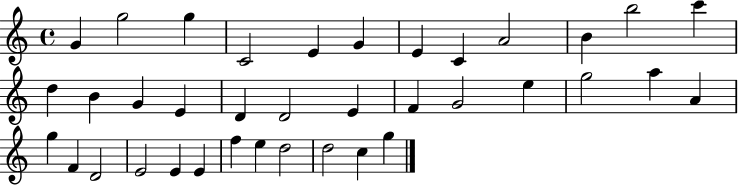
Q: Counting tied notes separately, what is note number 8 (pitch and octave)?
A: C4